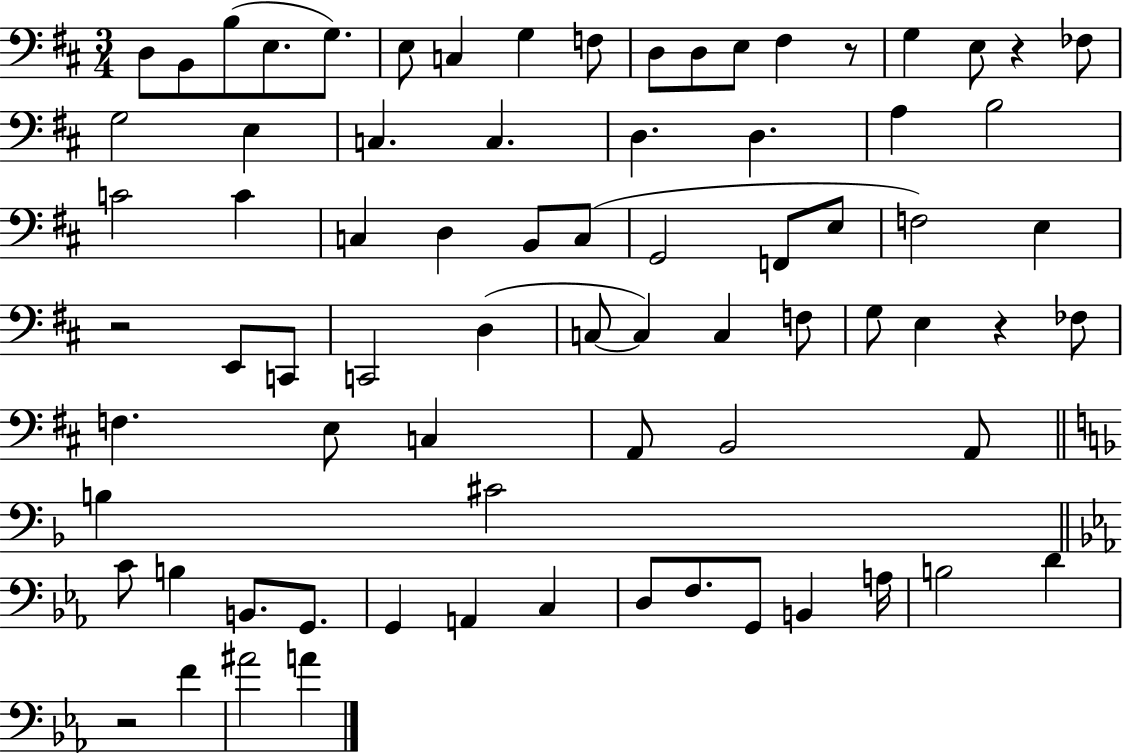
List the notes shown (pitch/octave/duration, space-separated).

D3/e B2/e B3/e E3/e. G3/e. E3/e C3/q G3/q F3/e D3/e D3/e E3/e F#3/q R/e G3/q E3/e R/q Fb3/e G3/h E3/q C3/q. C3/q. D3/q. D3/q. A3/q B3/h C4/h C4/q C3/q D3/q B2/e C3/e G2/h F2/e E3/e F3/h E3/q R/h E2/e C2/e C2/h D3/q C3/e C3/q C3/q F3/e G3/e E3/q R/q Fb3/e F3/q. E3/e C3/q A2/e B2/h A2/e B3/q C#4/h C4/e B3/q B2/e. G2/e. G2/q A2/q C3/q D3/e F3/e. G2/e B2/q A3/s B3/h D4/q R/h F4/q A#4/h A4/q